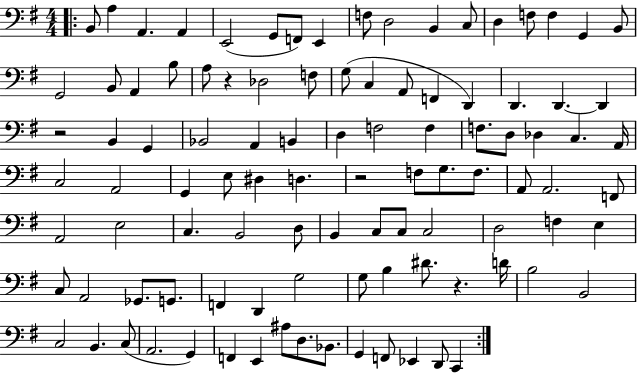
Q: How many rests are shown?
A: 4